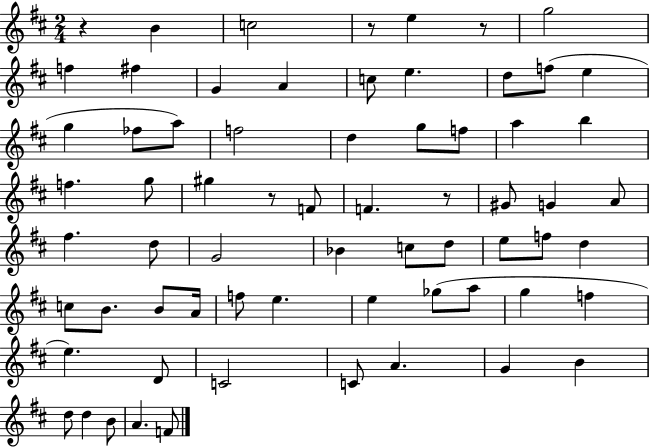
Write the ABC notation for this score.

X:1
T:
M:2/4
L:1/8
K:D
z2 B2 | =c4 | z e2 z | g4 |
=f2 ^f2 | G2 A2 | =c e3 | d (=f e2 |
g2 _f a) | =f4 | d2 g =f | a2 b2 |
=f3 g | ^g2 z =F | =F3 z | ^G =G2 A |
f3 d | G4 | _B2 =c d | e =f d2 |
=c B3/2 B A/2 | =f e3 | e2 (_g a | g2 =f2 |
e3) D | =C4 | =C A3 | G2 B2 |
d d2 B | A3 =F |]